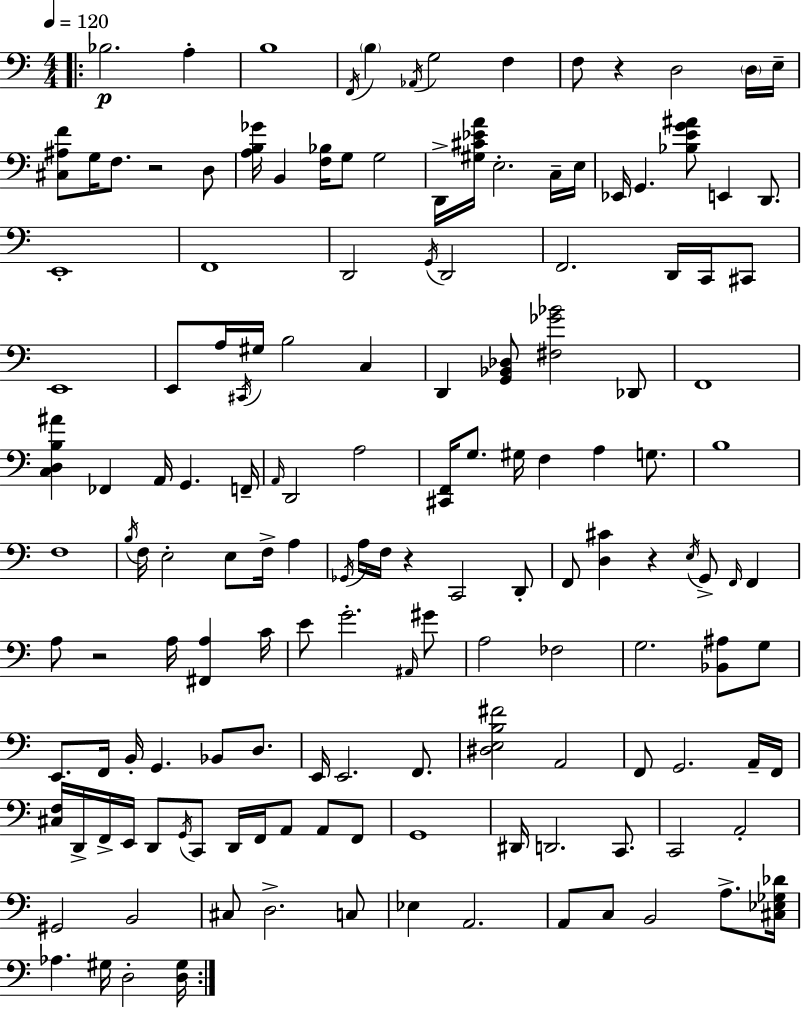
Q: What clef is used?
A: bass